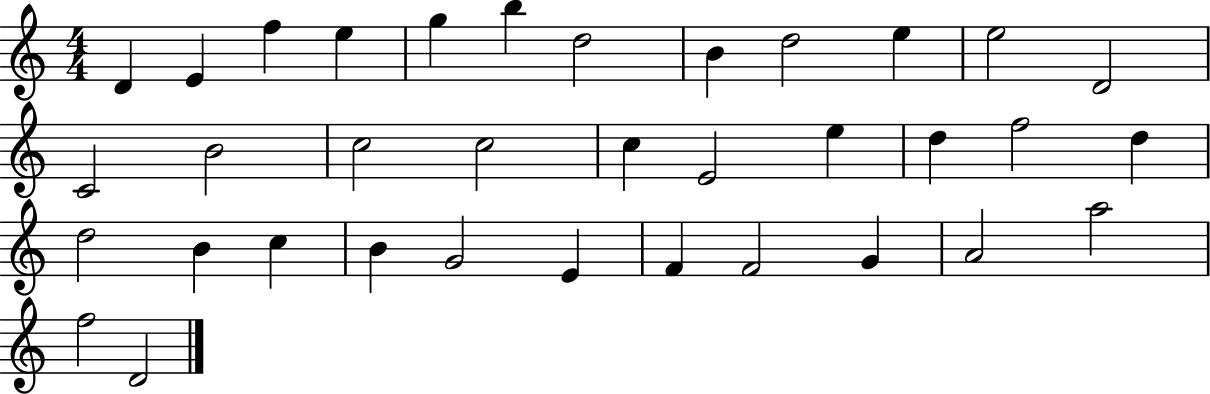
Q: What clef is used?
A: treble